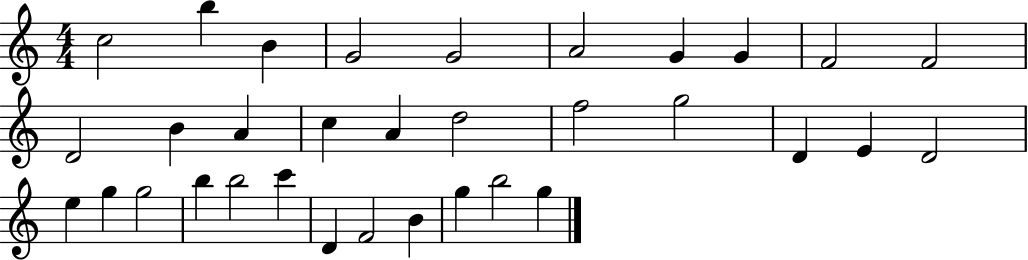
C5/h B5/q B4/q G4/h G4/h A4/h G4/q G4/q F4/h F4/h D4/h B4/q A4/q C5/q A4/q D5/h F5/h G5/h D4/q E4/q D4/h E5/q G5/q G5/h B5/q B5/h C6/q D4/q F4/h B4/q G5/q B5/h G5/q